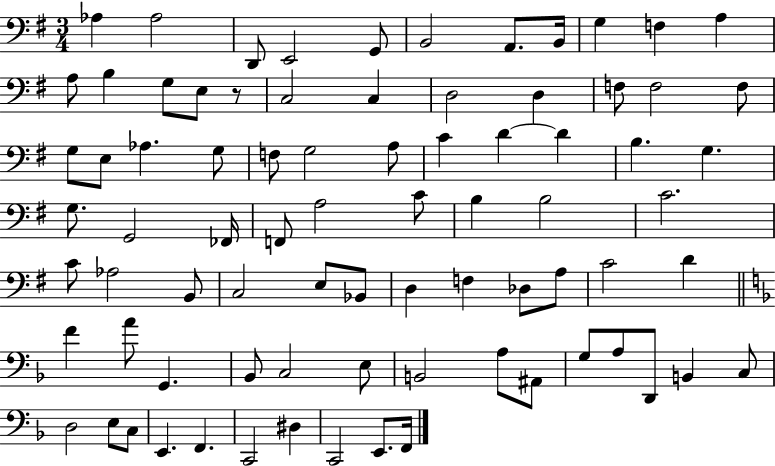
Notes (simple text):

Ab3/q Ab3/h D2/e E2/h G2/e B2/h A2/e. B2/s G3/q F3/q A3/q A3/e B3/q G3/e E3/e R/e C3/h C3/q D3/h D3/q F3/e F3/h F3/e G3/e E3/e Ab3/q. G3/e F3/e G3/h A3/e C4/q D4/q D4/q B3/q. G3/q. G3/e. G2/h Fb2/s F2/e A3/h C4/e B3/q B3/h C4/h. C4/e Ab3/h B2/e C3/h E3/e Bb2/e D3/q F3/q Db3/e A3/e C4/h D4/q F4/q A4/e G2/q. Bb2/e C3/h E3/e B2/h A3/e A#2/e G3/e A3/e D2/e B2/q C3/e D3/h E3/e C3/e E2/q. F2/q. C2/h D#3/q C2/h E2/e. F2/s